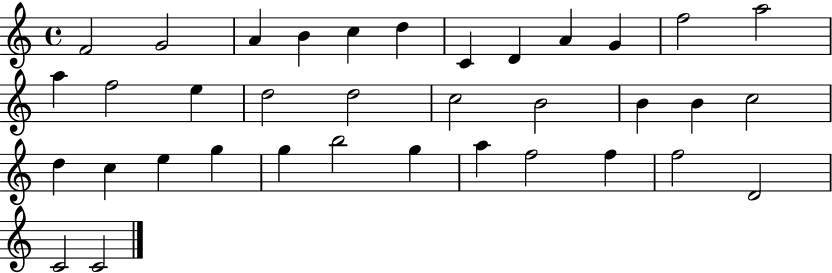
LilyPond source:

{
  \clef treble
  \time 4/4
  \defaultTimeSignature
  \key c \major
  f'2 g'2 | a'4 b'4 c''4 d''4 | c'4 d'4 a'4 g'4 | f''2 a''2 | \break a''4 f''2 e''4 | d''2 d''2 | c''2 b'2 | b'4 b'4 c''2 | \break d''4 c''4 e''4 g''4 | g''4 b''2 g''4 | a''4 f''2 f''4 | f''2 d'2 | \break c'2 c'2 | \bar "|."
}